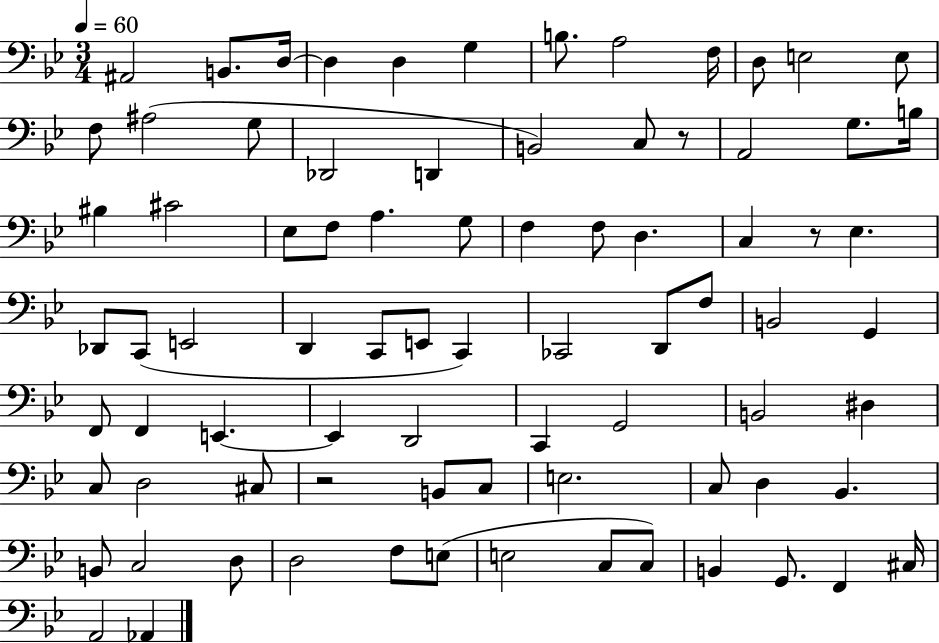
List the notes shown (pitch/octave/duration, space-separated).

A#2/h B2/e. D3/s D3/q D3/q G3/q B3/e. A3/h F3/s D3/e E3/h E3/e F3/e A#3/h G3/e Db2/h D2/q B2/h C3/e R/e A2/h G3/e. B3/s B#3/q C#4/h Eb3/e F3/e A3/q. G3/e F3/q F3/e D3/q. C3/q R/e Eb3/q. Db2/e C2/e E2/h D2/q C2/e E2/e C2/q Cb2/h D2/e F3/e B2/h G2/q F2/e F2/q E2/q. E2/q D2/h C2/q G2/h B2/h D#3/q C3/e D3/h C#3/e R/h B2/e C3/e E3/h. C3/e D3/q Bb2/q. B2/e C3/h D3/e D3/h F3/e E3/e E3/h C3/e C3/e B2/q G2/e. F2/q C#3/s A2/h Ab2/q